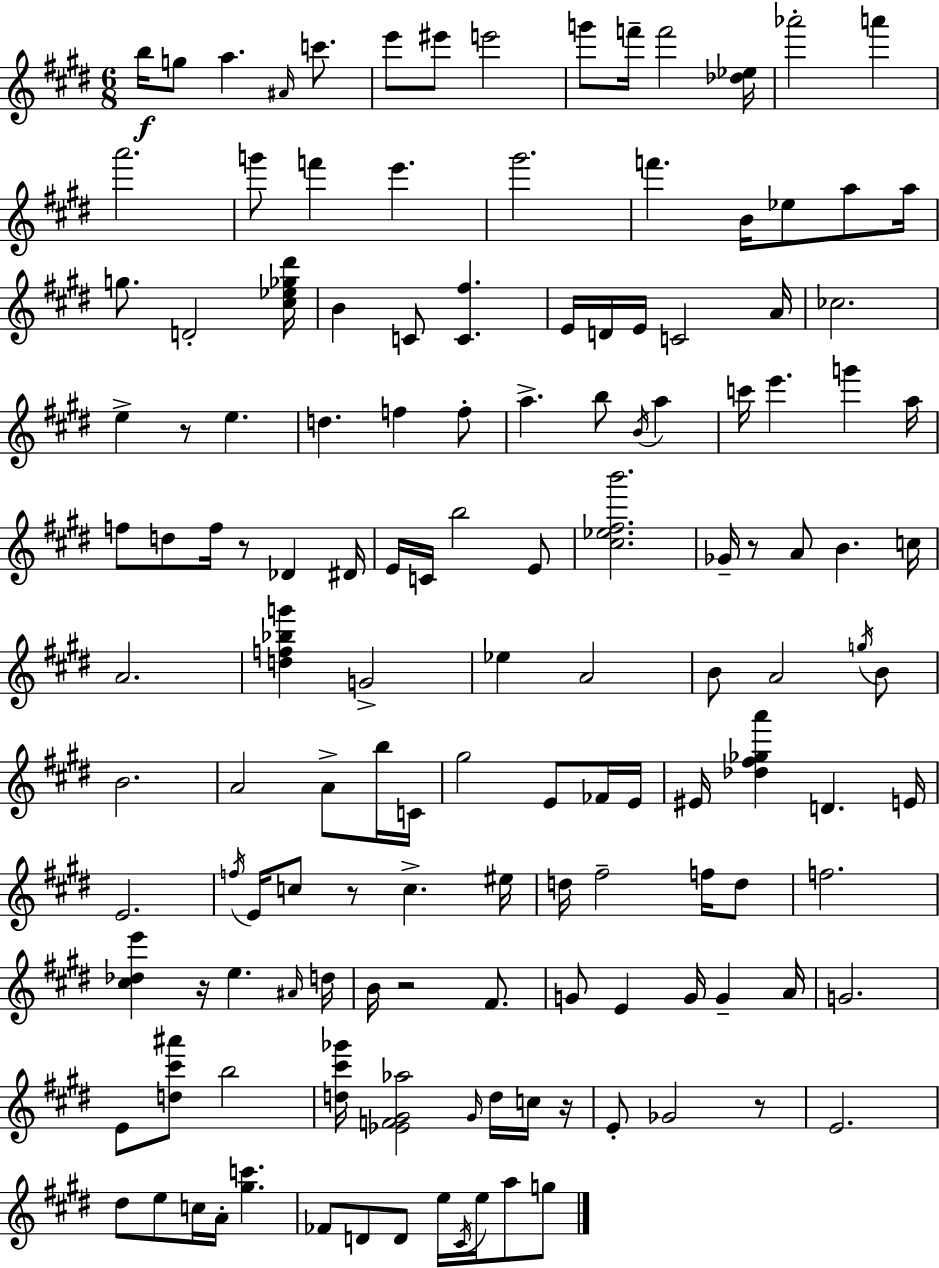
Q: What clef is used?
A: treble